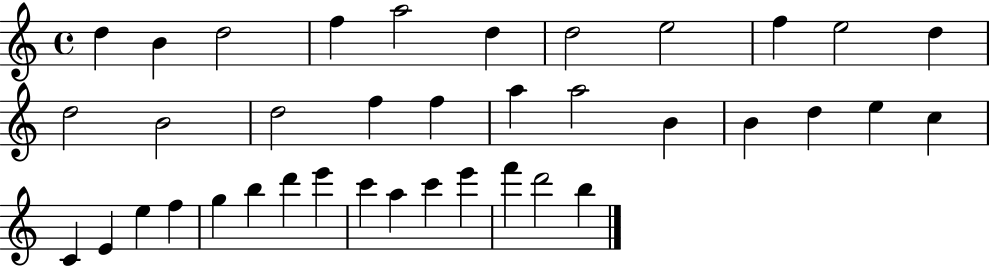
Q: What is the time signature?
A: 4/4